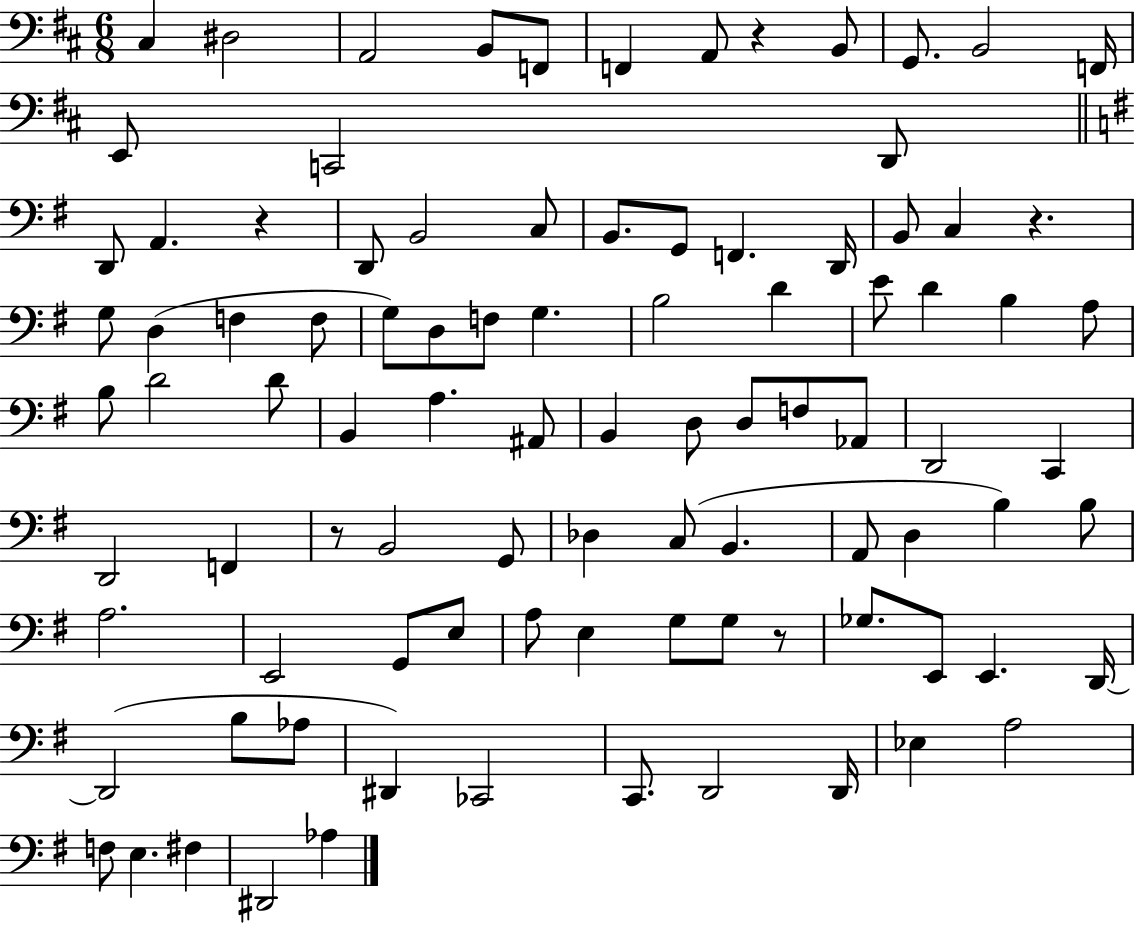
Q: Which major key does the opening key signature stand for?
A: D major